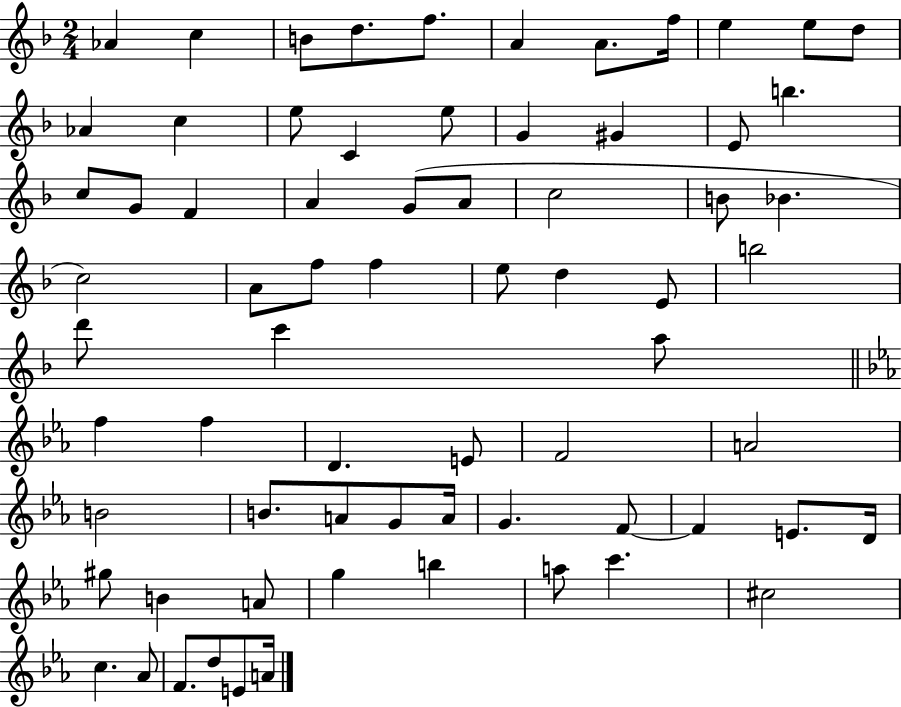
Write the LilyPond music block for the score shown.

{
  \clef treble
  \numericTimeSignature
  \time 2/4
  \key f \major
  aes'4 c''4 | b'8 d''8. f''8. | a'4 a'8. f''16 | e''4 e''8 d''8 | \break aes'4 c''4 | e''8 c'4 e''8 | g'4 gis'4 | e'8 b''4. | \break c''8 g'8 f'4 | a'4 g'8( a'8 | c''2 | b'8 bes'4. | \break c''2) | a'8 f''8 f''4 | e''8 d''4 e'8 | b''2 | \break d'''8 c'''4 a''8 | \bar "||" \break \key ees \major f''4 f''4 | d'4. e'8 | f'2 | a'2 | \break b'2 | b'8. a'8 g'8 a'16 | g'4. f'8~ | f'4 e'8. d'16 | \break gis''8 b'4 a'8 | g''4 b''4 | a''8 c'''4. | cis''2 | \break c''4. aes'8 | f'8. d''8 e'8 a'16 | \bar "|."
}